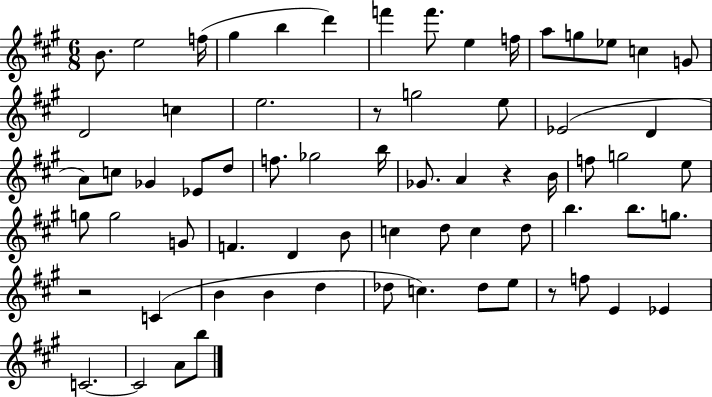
B4/e. E5/h F5/s G#5/q B5/q D6/q F6/q F6/e. E5/q F5/s A5/e G5/e Eb5/e C5/q G4/e D4/h C5/q E5/h. R/e G5/h E5/e Eb4/h D4/q A4/e C5/e Gb4/q Eb4/e D5/e F5/e. Gb5/h B5/s Gb4/e. A4/q R/q B4/s F5/e G5/h E5/e G5/e G5/h G4/e F4/q. D4/q B4/e C5/q D5/e C5/q D5/e B5/q. B5/e. G5/e. R/h C4/q B4/q B4/q D5/q Db5/e C5/q. Db5/e E5/e R/e F5/e E4/q Eb4/q C4/h. C4/h A4/e B5/e